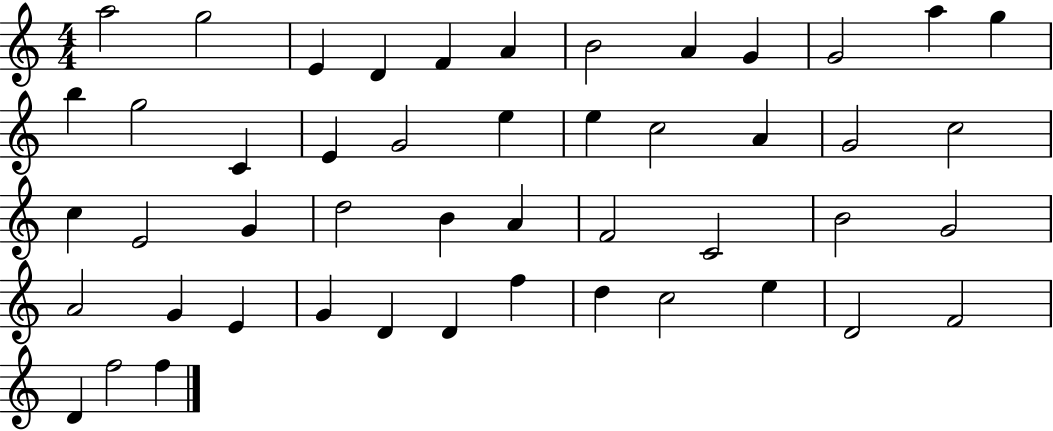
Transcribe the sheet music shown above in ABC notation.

X:1
T:
M:4/4
L:1/8
K:C
a4 g4 | E2 D2 F2 A2 | B4 A2 G2 | G4 a2 g2 |
b2 g4 C2 | E2 G4 e2 | e2 c4 A2 | G4 c4 |
c2 E4 G2 | d4 B2 A2 | F4 C4 | B4 G4 |
A4 G2 E2 | G2 D2 D2 f2 | d2 c4 e2 | D4 F4 |
D2 f4 f2 |]